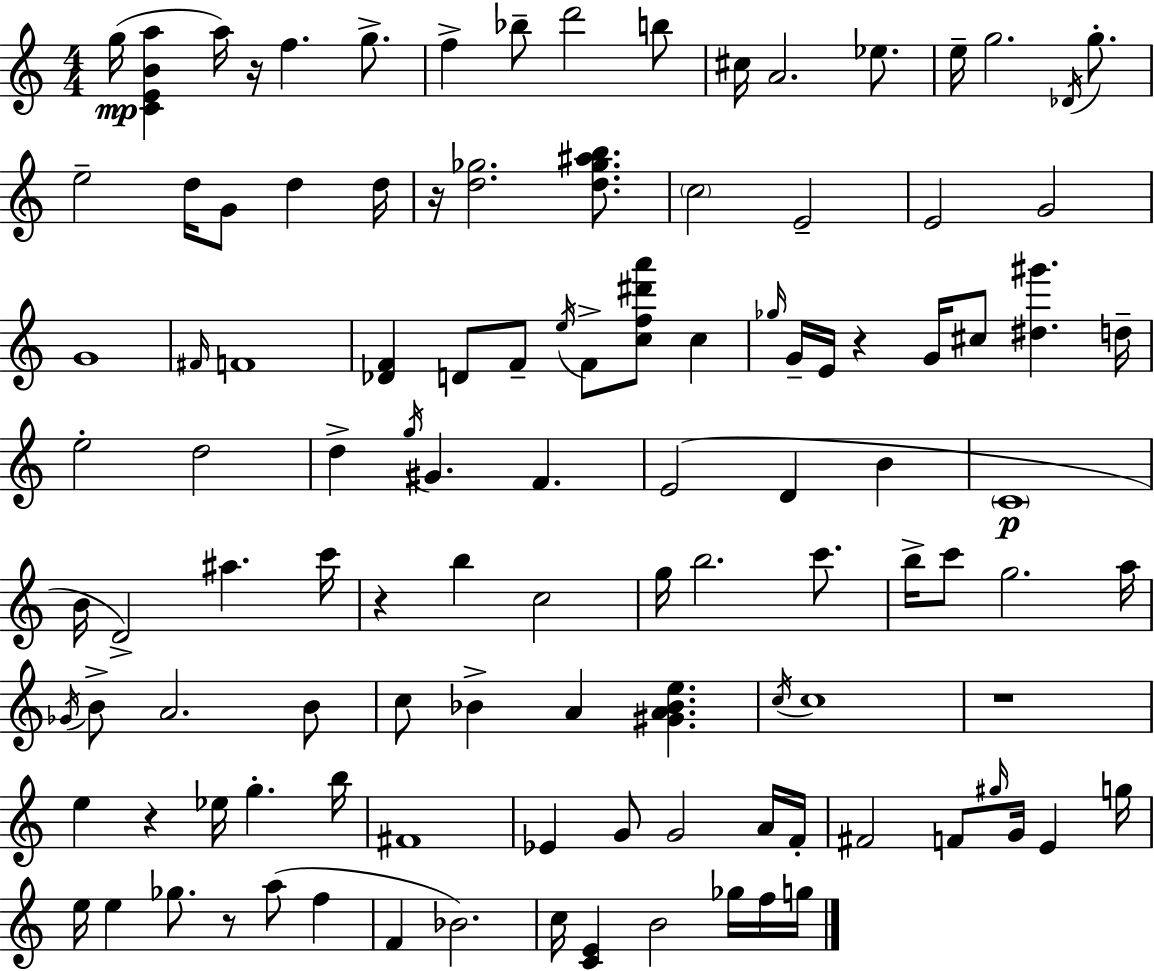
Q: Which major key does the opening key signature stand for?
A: C major